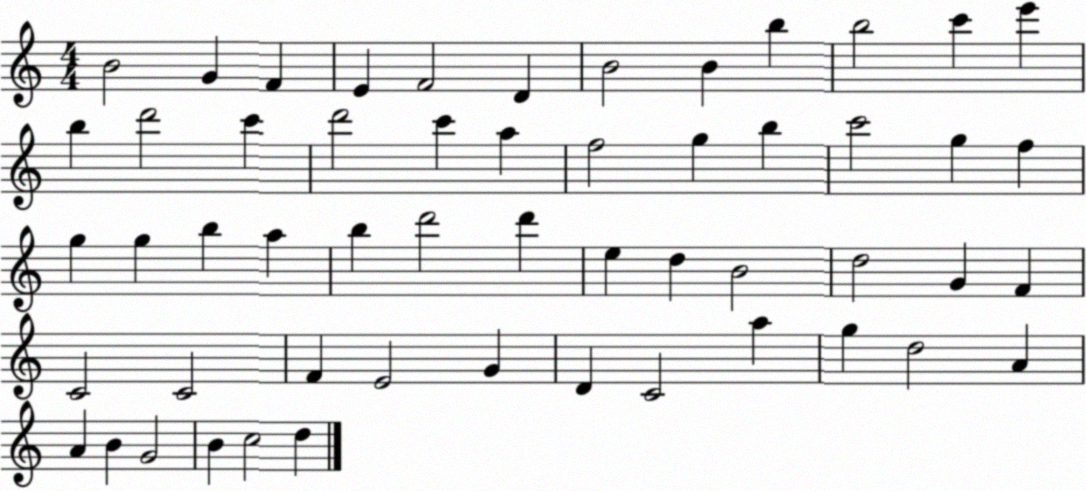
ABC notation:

X:1
T:
M:4/4
L:1/8
K:C
B4 G2 F2 | E2 F4 D2 | B4 B2 b2 | b4 c'2 e'2 |
b2 d'4 c'2 | d'4 c'2 a2 | f4 g2 b2 | c'4 g2 f2 |
g2 g2 b2 a2 | b2 d'4 d'2 | e2 d2 B4 | d4 G2 F2 |
C4 C4 | F2 E4 G2 | D2 C4 a2 | g2 d4 A2 |
A2 B2 G4 | B2 c4 d2 |]